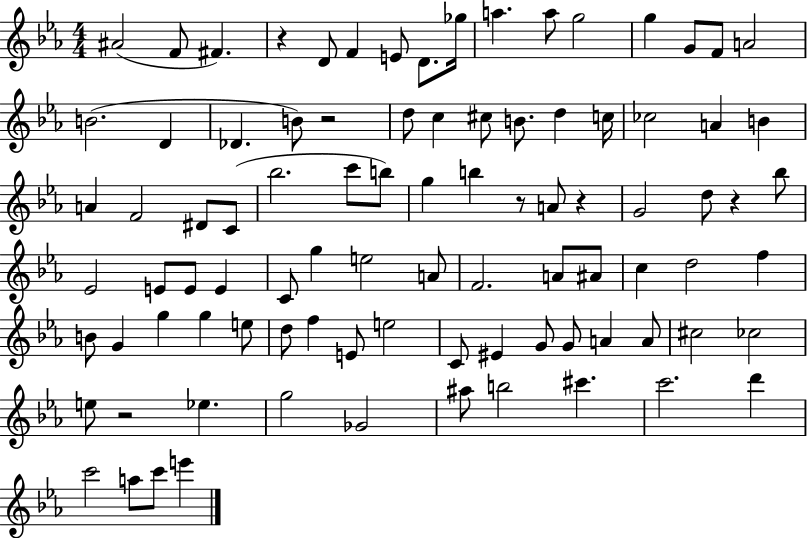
X:1
T:
M:4/4
L:1/8
K:Eb
(^A4 F ^F3) | z2 D F2 =E D3/2 _g/2 | =a3 =a g4 | g2 G F =A4 |
(=B6 D2 | _D3 =B) z4 | d c2 ^c =B3/2 d2 =c/2 | _c4 =A2 =B2 |
=A2 F4 ^D (C | b6 c' =b) | g2 =b2 z =A z2 | G4 d z2 b |
E4 =E =E =E2 | C g2 =e4 =A | F6 =A ^A | c2 d4 f2 |
=B G2 g2 g2 =e | d f2 =E =e4 | C ^E2 G G =A2 =A | ^c4 _c4 |
=e z4 _e3 | g4 _G4 | ^a =b4 ^c'3 | c'6 d'2 |
c'4 =a c' =e'2 |]